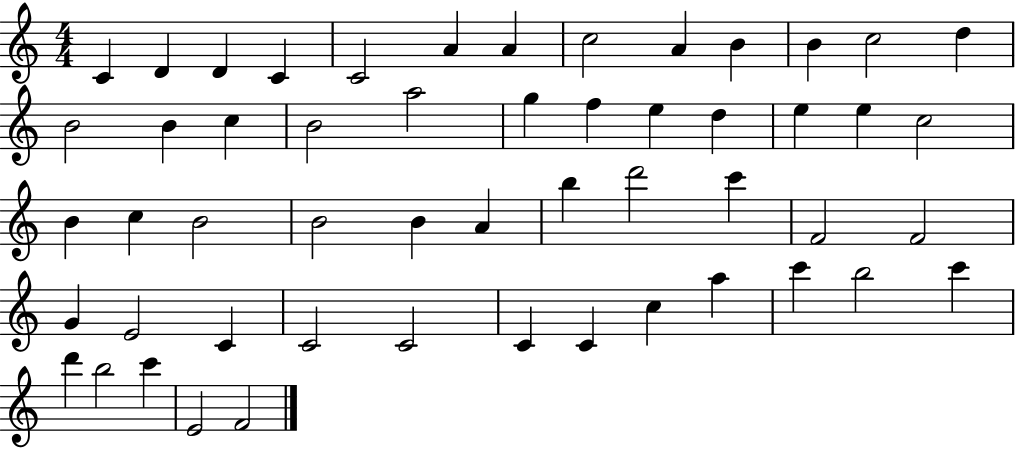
{
  \clef treble
  \numericTimeSignature
  \time 4/4
  \key c \major
  c'4 d'4 d'4 c'4 | c'2 a'4 a'4 | c''2 a'4 b'4 | b'4 c''2 d''4 | \break b'2 b'4 c''4 | b'2 a''2 | g''4 f''4 e''4 d''4 | e''4 e''4 c''2 | \break b'4 c''4 b'2 | b'2 b'4 a'4 | b''4 d'''2 c'''4 | f'2 f'2 | \break g'4 e'2 c'4 | c'2 c'2 | c'4 c'4 c''4 a''4 | c'''4 b''2 c'''4 | \break d'''4 b''2 c'''4 | e'2 f'2 | \bar "|."
}